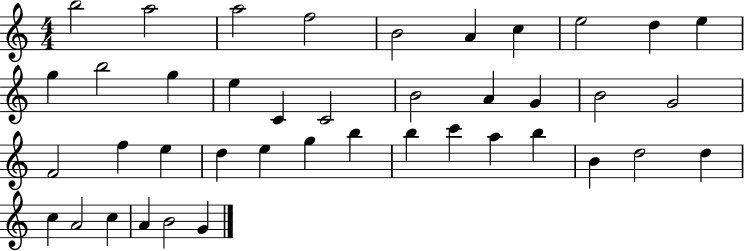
{
  \clef treble
  \numericTimeSignature
  \time 4/4
  \key c \major
  b''2 a''2 | a''2 f''2 | b'2 a'4 c''4 | e''2 d''4 e''4 | \break g''4 b''2 g''4 | e''4 c'4 c'2 | b'2 a'4 g'4 | b'2 g'2 | \break f'2 f''4 e''4 | d''4 e''4 g''4 b''4 | b''4 c'''4 a''4 b''4 | b'4 d''2 d''4 | \break c''4 a'2 c''4 | a'4 b'2 g'4 | \bar "|."
}